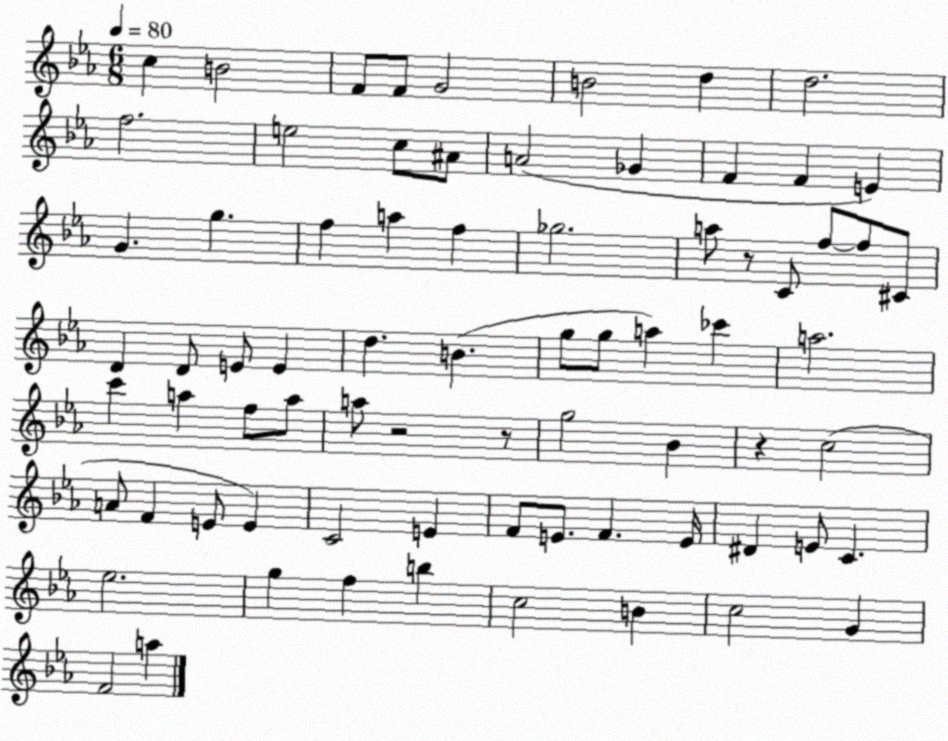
X:1
T:
M:6/8
L:1/8
Q:1/4=80
K:Eb
c2 =B4 | F F G4 | =B4 d2 | d6 |
f6 | =e4 c ^A | (=A4 _G2 | F2 F2 =E2) |
G3 g3 | f2 =a2 f2 | _g6 | =a z C f- f ^C |
D2 D =E =E2 | d3 (=B3 | g g =a2) _c'2 | =a6 |
c'2 =a2 f =a | =a z4 z | g4 B2 | z2 (c4 |
=A F2 =E =E2) | C4 =E2 | F =E3/2 F3 =E/2 | ^D2 =E C3 |
e6 | g2 f2 =b2 | c4 =B2 | c4 G2 |
F4 =a2 |]